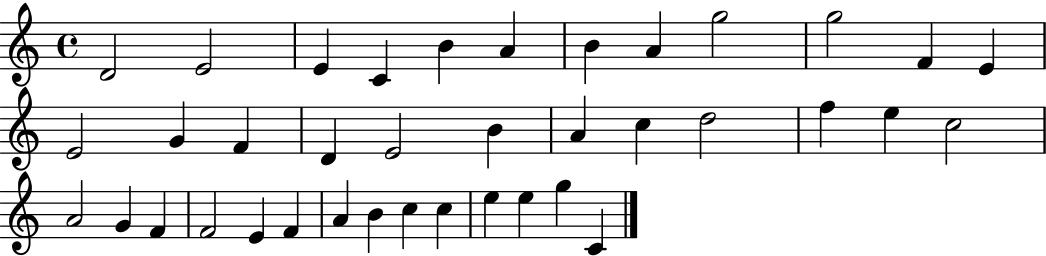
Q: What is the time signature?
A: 4/4